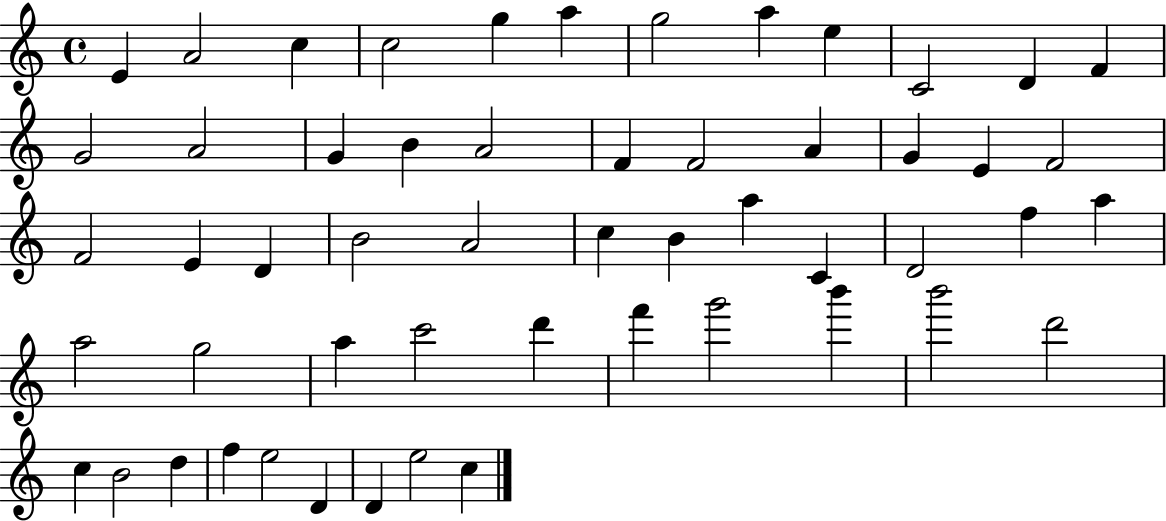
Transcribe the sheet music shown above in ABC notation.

X:1
T:
M:C
L:1/8
K:C
E2 A4 c2 | c4 g2 a2 | g4 a2 e2 | C4 D2 F2 |
G4 A4 | G2 B2 A4 | F2 F4 A2 | G2 E2 F4 |
F4 E2 D2 | B4 A4 | c2 B2 a2 C2 | D4 f2 a2 |
a4 g4 | a2 c'4 d'2 | f'2 g'4 b'2 | b'4 d'4 |
c2 B4 d2 | f2 e4 D2 | D2 e4 c2 |]